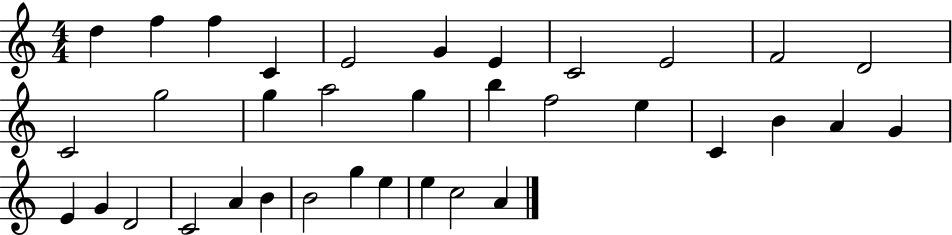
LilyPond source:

{
  \clef treble
  \numericTimeSignature
  \time 4/4
  \key c \major
  d''4 f''4 f''4 c'4 | e'2 g'4 e'4 | c'2 e'2 | f'2 d'2 | \break c'2 g''2 | g''4 a''2 g''4 | b''4 f''2 e''4 | c'4 b'4 a'4 g'4 | \break e'4 g'4 d'2 | c'2 a'4 b'4 | b'2 g''4 e''4 | e''4 c''2 a'4 | \break \bar "|."
}